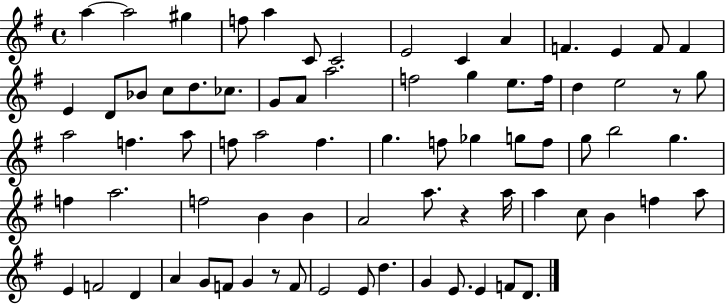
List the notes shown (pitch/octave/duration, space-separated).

A5/q A5/h G#5/q F5/e A5/q C4/e C4/h E4/h C4/q A4/q F4/q. E4/q F4/e F4/q E4/q D4/e Bb4/e C5/e D5/e. Cb5/e. G4/e A4/e A5/h. F5/h G5/q E5/e. F5/s D5/q E5/h R/e G5/e A5/h F5/q. A5/e F5/e A5/h F5/q. G5/q. F5/e Gb5/q G5/e F5/e G5/e B5/h G5/q. F5/q A5/h. F5/h B4/q B4/q A4/h A5/e. R/q A5/s A5/q C5/e B4/q F5/q A5/e E4/q F4/h D4/q A4/q G4/e F4/e G4/q R/e F4/e E4/h E4/e D5/q. G4/q E4/e. E4/q F4/e D4/e.